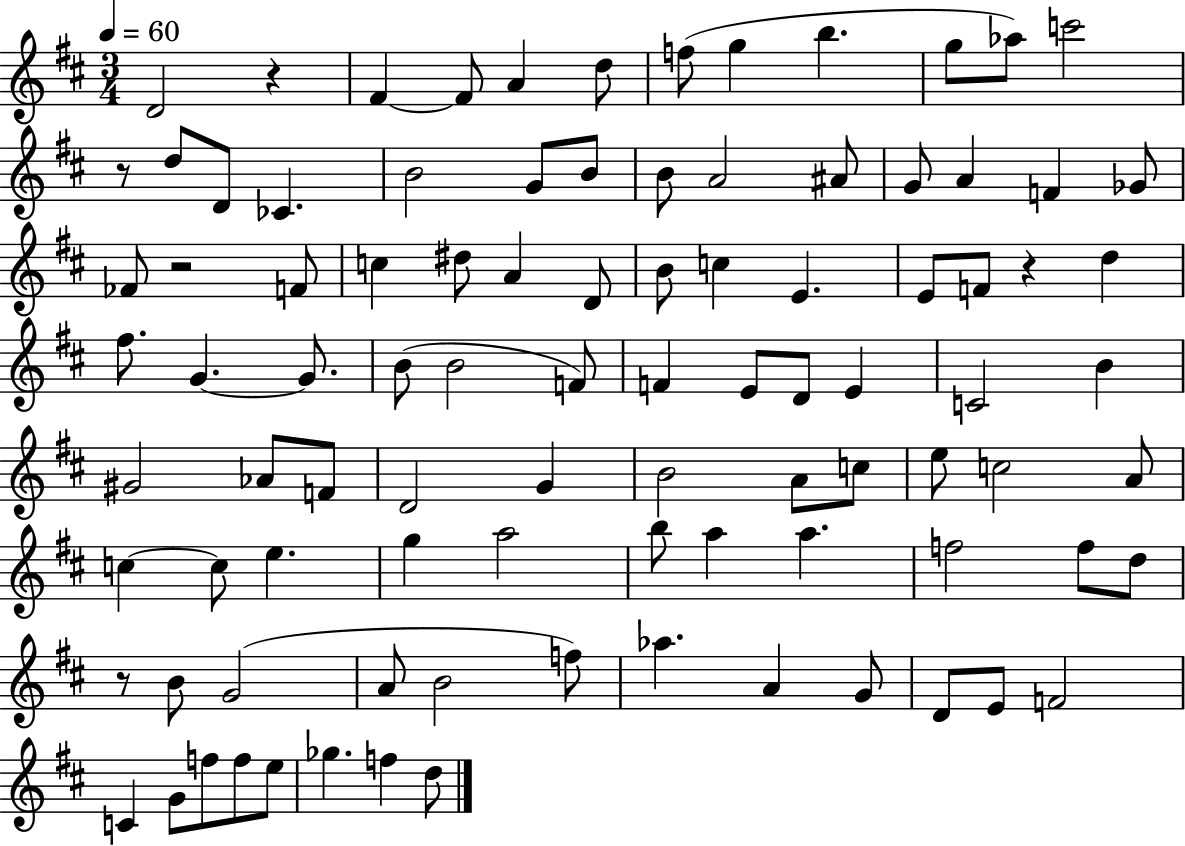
D4/h R/q F#4/q F#4/e A4/q D5/e F5/e G5/q B5/q. G5/e Ab5/e C6/h R/e D5/e D4/e Cb4/q. B4/h G4/e B4/e B4/e A4/h A#4/e G4/e A4/q F4/q Gb4/e Fb4/e R/h F4/e C5/q D#5/e A4/q D4/e B4/e C5/q E4/q. E4/e F4/e R/q D5/q F#5/e. G4/q. G4/e. B4/e B4/h F4/e F4/q E4/e D4/e E4/q C4/h B4/q G#4/h Ab4/e F4/e D4/h G4/q B4/h A4/e C5/e E5/e C5/h A4/e C5/q C5/e E5/q. G5/q A5/h B5/e A5/q A5/q. F5/h F5/e D5/e R/e B4/e G4/h A4/e B4/h F5/e Ab5/q. A4/q G4/e D4/e E4/e F4/h C4/q G4/e F5/e F5/e E5/e Gb5/q. F5/q D5/e